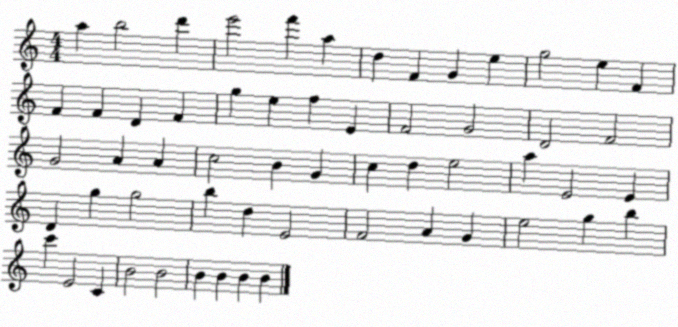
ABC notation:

X:1
T:
M:4/4
L:1/8
K:C
a2 b4 d'2 | e'4 f'2 a2 | d2 F2 G2 e2 | g4 e2 F2 |
F2 F2 D2 F2 | g2 e2 f2 E2 | F4 G4 | D4 F4 |
G4 A2 A2 | c4 B2 G2 | c2 d2 e4 | a2 E4 E2 |
D2 g2 g4 | b2 d2 E4 | F4 A2 G2 | e4 g2 b2 |
c'2 E4 C2 | B4 B4 | B2 B2 B2 B2 |]